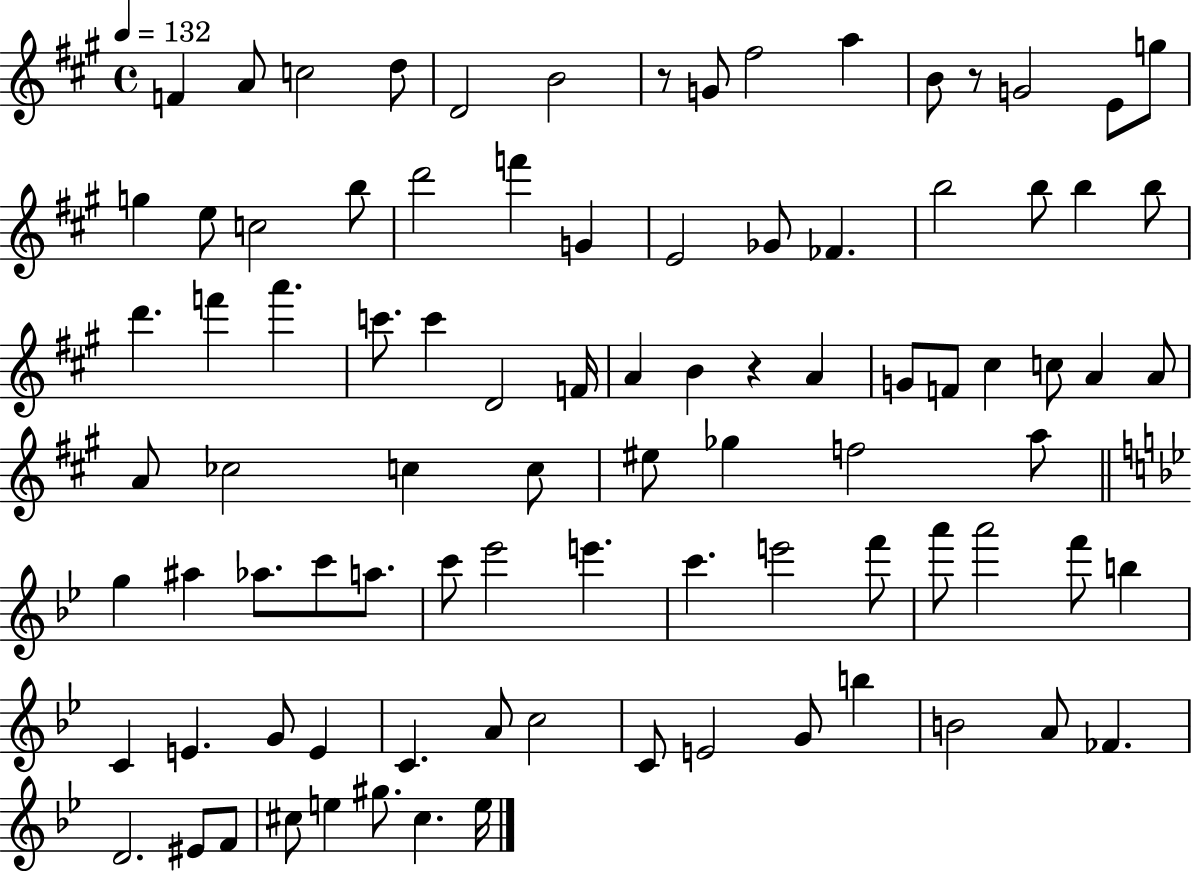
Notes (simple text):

F4/q A4/e C5/h D5/e D4/h B4/h R/e G4/e F#5/h A5/q B4/e R/e G4/h E4/e G5/e G5/q E5/e C5/h B5/e D6/h F6/q G4/q E4/h Gb4/e Fb4/q. B5/h B5/e B5/q B5/e D6/q. F6/q A6/q. C6/e. C6/q D4/h F4/s A4/q B4/q R/q A4/q G4/e F4/e C#5/q C5/e A4/q A4/e A4/e Cb5/h C5/q C5/e E#5/e Gb5/q F5/h A5/e G5/q A#5/q Ab5/e. C6/e A5/e. C6/e Eb6/h E6/q. C6/q. E6/h F6/e A6/e A6/h F6/e B5/q C4/q E4/q. G4/e E4/q C4/q. A4/e C5/h C4/e E4/h G4/e B5/q B4/h A4/e Fb4/q. D4/h. E#4/e F4/e C#5/e E5/q G#5/e. C#5/q. E5/s